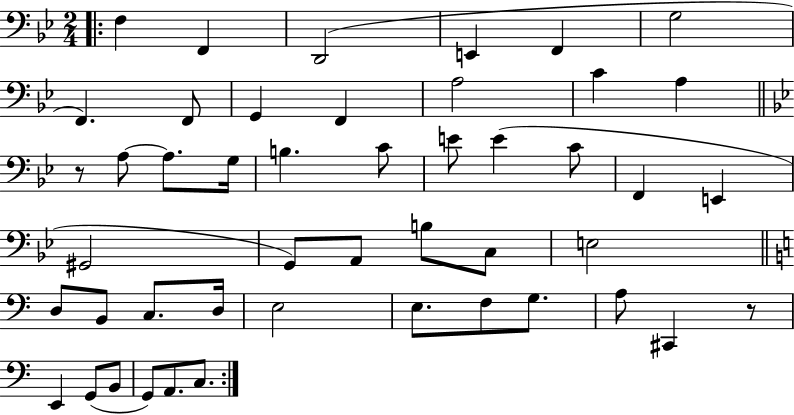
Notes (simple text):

F3/q F2/q D2/h E2/q F2/q G3/h F2/q. F2/e G2/q F2/q A3/h C4/q A3/q R/e A3/e A3/e. G3/s B3/q. C4/e E4/e E4/q C4/e F2/q E2/q G#2/h G2/e A2/e B3/e C3/e E3/h D3/e B2/e C3/e. D3/s E3/h E3/e. F3/e G3/e. A3/e C#2/q R/e E2/q G2/e B2/e G2/e A2/e. C3/e.